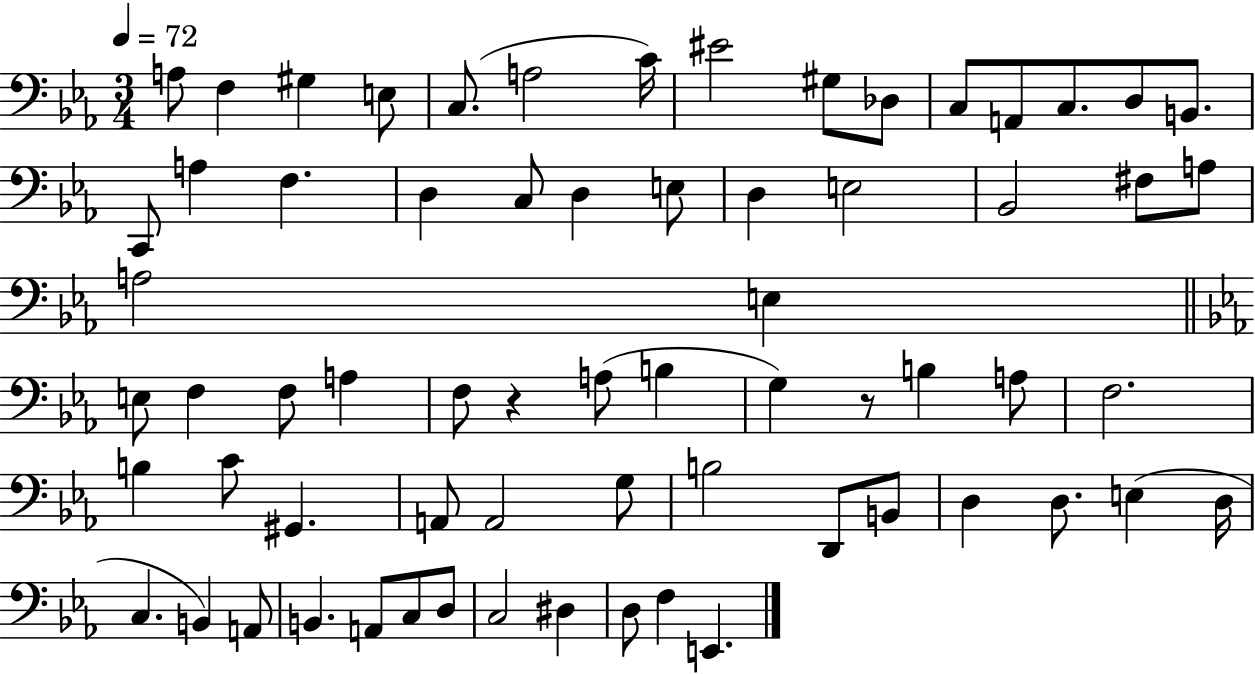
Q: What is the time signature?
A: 3/4